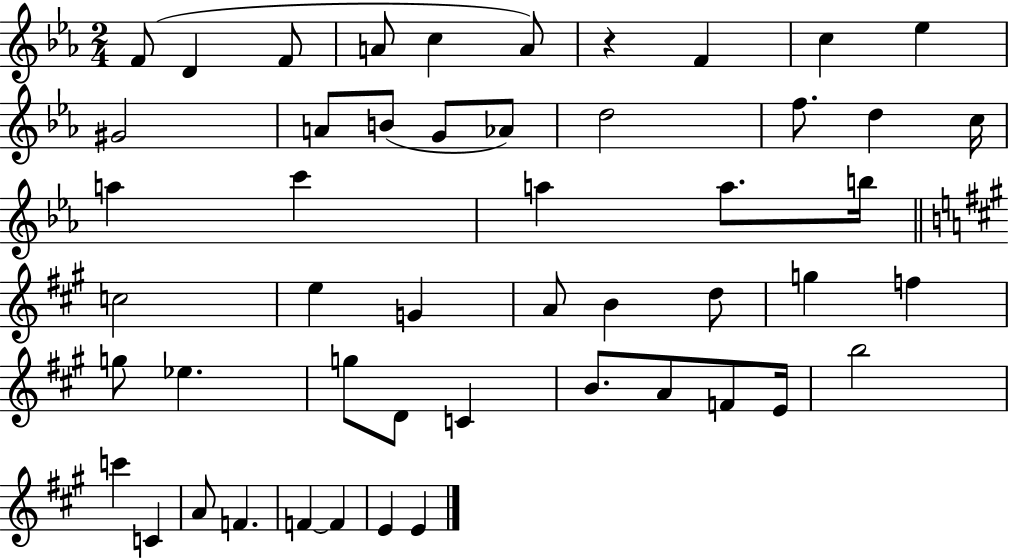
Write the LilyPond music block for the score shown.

{
  \clef treble
  \numericTimeSignature
  \time 2/4
  \key ees \major
  f'8( d'4 f'8 | a'8 c''4 a'8) | r4 f'4 | c''4 ees''4 | \break gis'2 | a'8 b'8( g'8 aes'8) | d''2 | f''8. d''4 c''16 | \break a''4 c'''4 | a''4 a''8. b''16 | \bar "||" \break \key a \major c''2 | e''4 g'4 | a'8 b'4 d''8 | g''4 f''4 | \break g''8 ees''4. | g''8 d'8 c'4 | b'8. a'8 f'8 e'16 | b''2 | \break c'''4 c'4 | a'8 f'4. | f'4~ f'4 | e'4 e'4 | \break \bar "|."
}